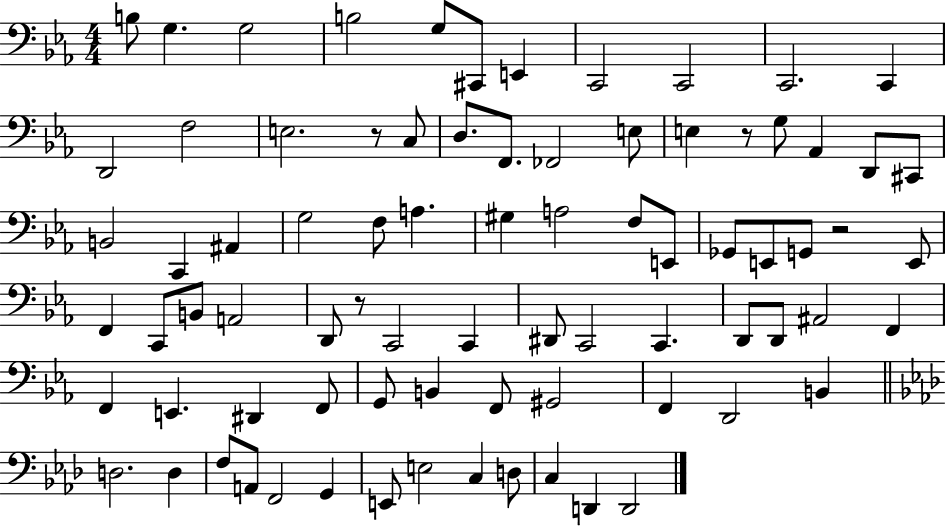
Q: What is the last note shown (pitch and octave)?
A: D2